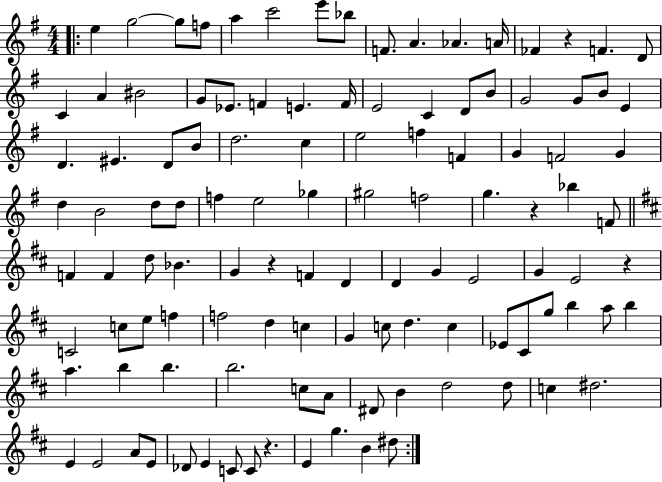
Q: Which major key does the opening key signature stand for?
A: G major